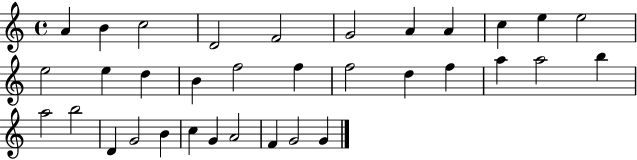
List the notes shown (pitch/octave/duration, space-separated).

A4/q B4/q C5/h D4/h F4/h G4/h A4/q A4/q C5/q E5/q E5/h E5/h E5/q D5/q B4/q F5/h F5/q F5/h D5/q F5/q A5/q A5/h B5/q A5/h B5/h D4/q G4/h B4/q C5/q G4/q A4/h F4/q G4/h G4/q